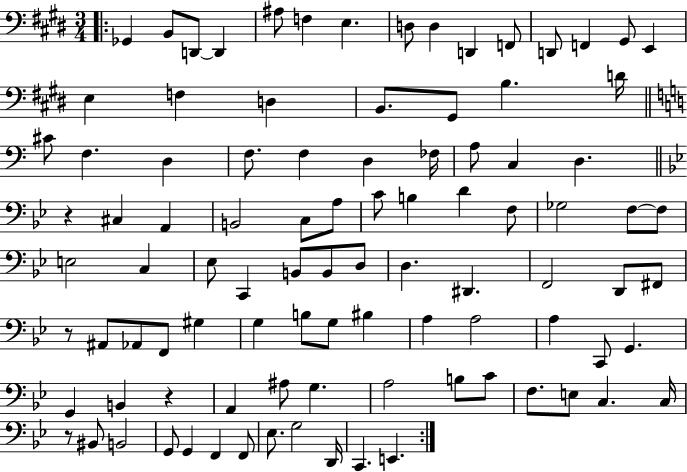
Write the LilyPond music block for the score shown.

{
  \clef bass
  \numericTimeSignature
  \time 3/4
  \key e \major
  \repeat volta 2 { \bar ".|:" ges,4 b,8 d,8~ d,4 | ais8 f4 e4. | d8 d4 d,4 f,8 | d,8 f,4 gis,8 e,4 | \break e4 f4 d4 | b,8. gis,8 b4. d'16 | \bar "||" \break \key c \major cis'8 f4. d4 | f8. f4 d4 fes16 | a8 c4 d4. | \bar "||" \break \key bes \major r4 cis4 a,4 | b,2 c8 a8 | c'8 b4 d'4 f8 | ges2 f8~ f8 | \break e2 c4 | ees8 c,4 b,8 b,8 d8 | d4. dis,4. | f,2 d,8 fis,8 | \break r8 ais,8 aes,8 f,8 gis4 | g4 b8 g8 bis4 | a4 a2 | a4 c,8 g,4. | \break g,4 b,4 r4 | a,4 ais8 g4. | a2 b8 c'8 | f8. e8 c4. c16 | \break r8 bis,8 b,2 | g,8 g,4 f,4 f,8 | ees8. g2 d,16 | c,4. e,4. | \break }
}